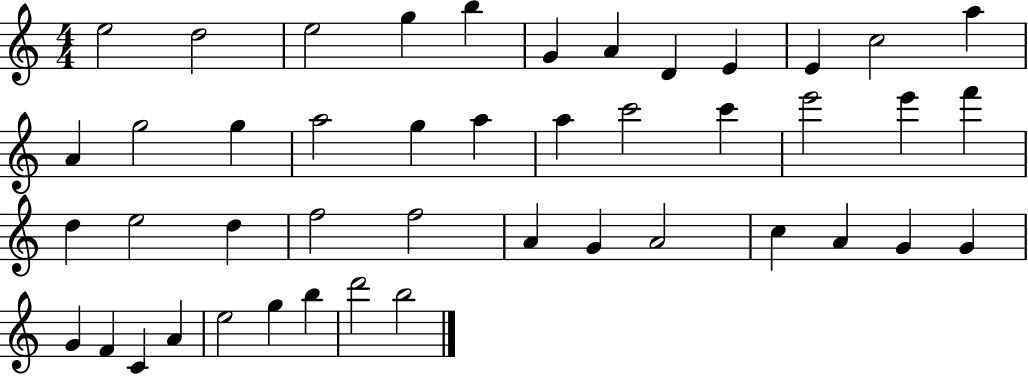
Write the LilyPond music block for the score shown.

{
  \clef treble
  \numericTimeSignature
  \time 4/4
  \key c \major
  e''2 d''2 | e''2 g''4 b''4 | g'4 a'4 d'4 e'4 | e'4 c''2 a''4 | \break a'4 g''2 g''4 | a''2 g''4 a''4 | a''4 c'''2 c'''4 | e'''2 e'''4 f'''4 | \break d''4 e''2 d''4 | f''2 f''2 | a'4 g'4 a'2 | c''4 a'4 g'4 g'4 | \break g'4 f'4 c'4 a'4 | e''2 g''4 b''4 | d'''2 b''2 | \bar "|."
}